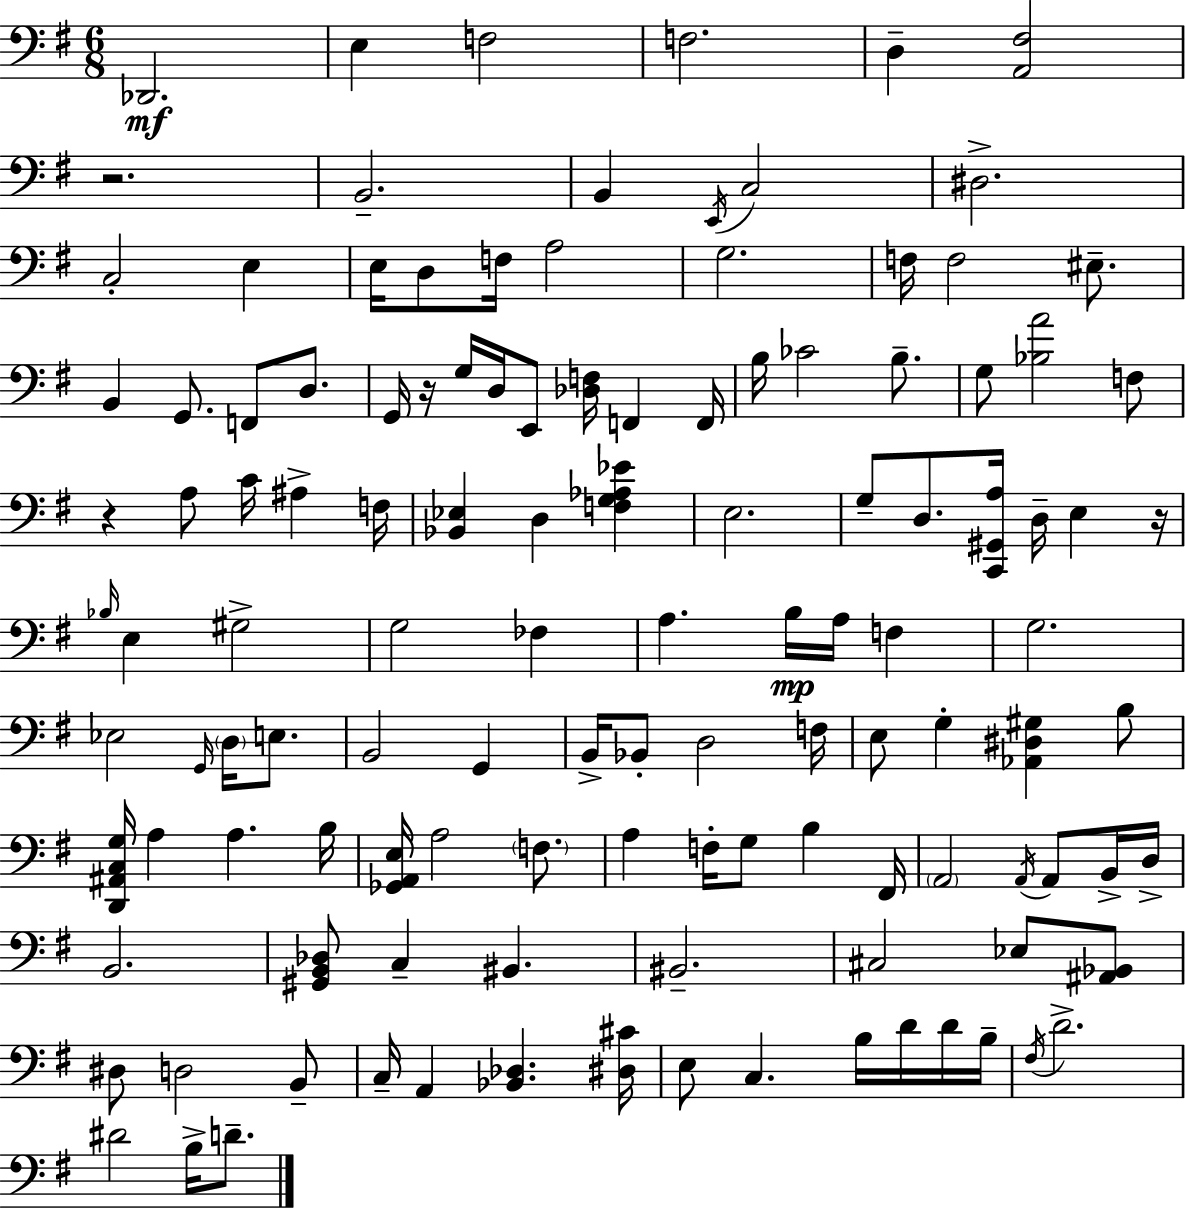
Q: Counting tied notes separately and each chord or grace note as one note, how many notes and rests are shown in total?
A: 122